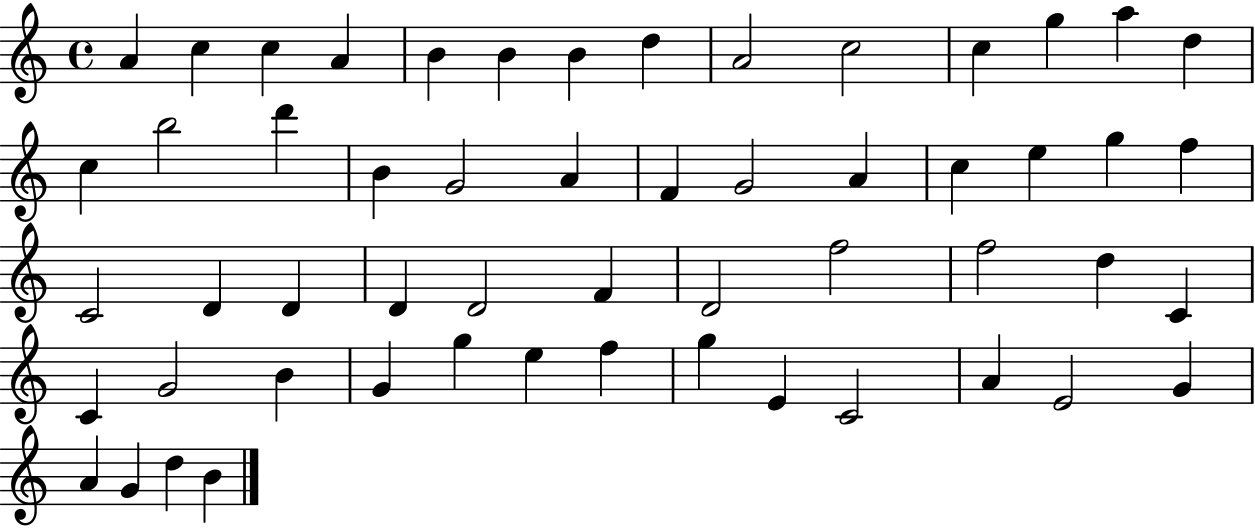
A4/q C5/q C5/q A4/q B4/q B4/q B4/q D5/q A4/h C5/h C5/q G5/q A5/q D5/q C5/q B5/h D6/q B4/q G4/h A4/q F4/q G4/h A4/q C5/q E5/q G5/q F5/q C4/h D4/q D4/q D4/q D4/h F4/q D4/h F5/h F5/h D5/q C4/q C4/q G4/h B4/q G4/q G5/q E5/q F5/q G5/q E4/q C4/h A4/q E4/h G4/q A4/q G4/q D5/q B4/q